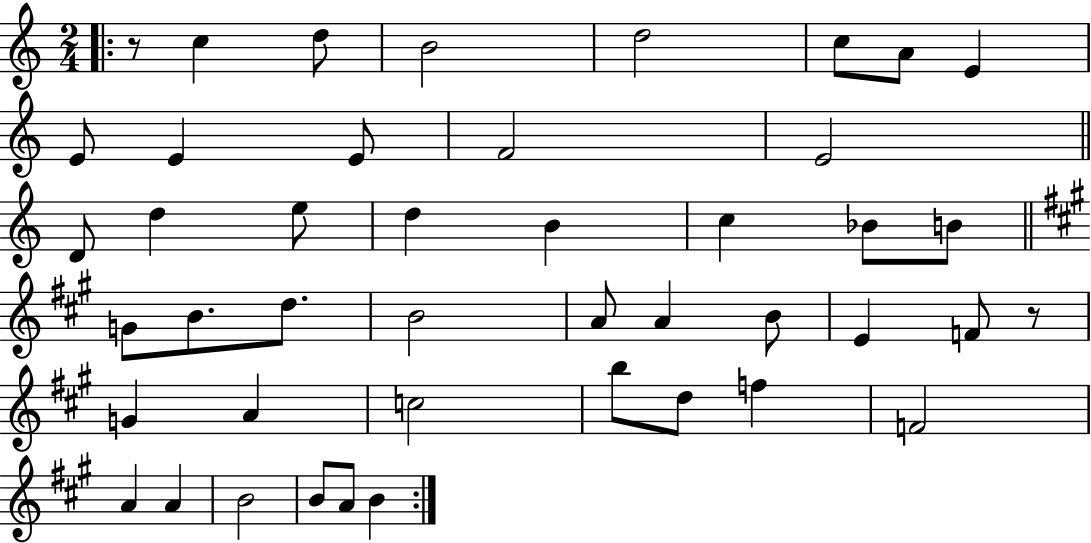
{
  \clef treble
  \numericTimeSignature
  \time 2/4
  \key c \major
  \repeat volta 2 { \bar ".|:" r8 c''4 d''8 | b'2 | d''2 | c''8 a'8 e'4 | \break e'8 e'4 e'8 | f'2 | e'2 | \bar "||" \break \key c \major d'8 d''4 e''8 | d''4 b'4 | c''4 bes'8 b'8 | \bar "||" \break \key a \major g'8 b'8. d''8. | b'2 | a'8 a'4 b'8 | e'4 f'8 r8 | \break g'4 a'4 | c''2 | b''8 d''8 f''4 | f'2 | \break a'4 a'4 | b'2 | b'8 a'8 b'4 | }
}